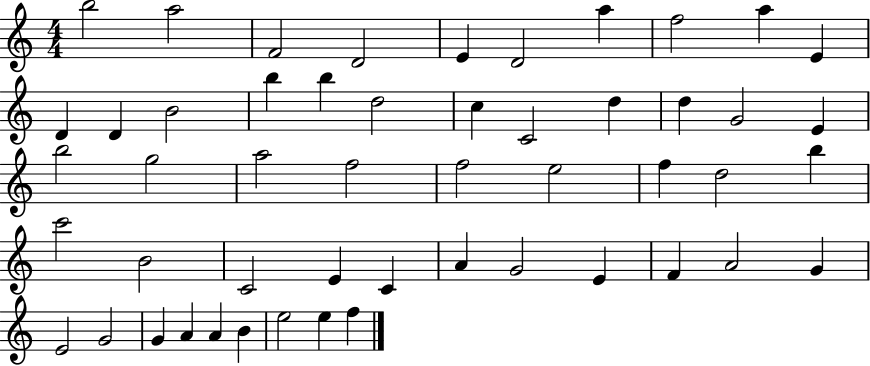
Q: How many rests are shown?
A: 0